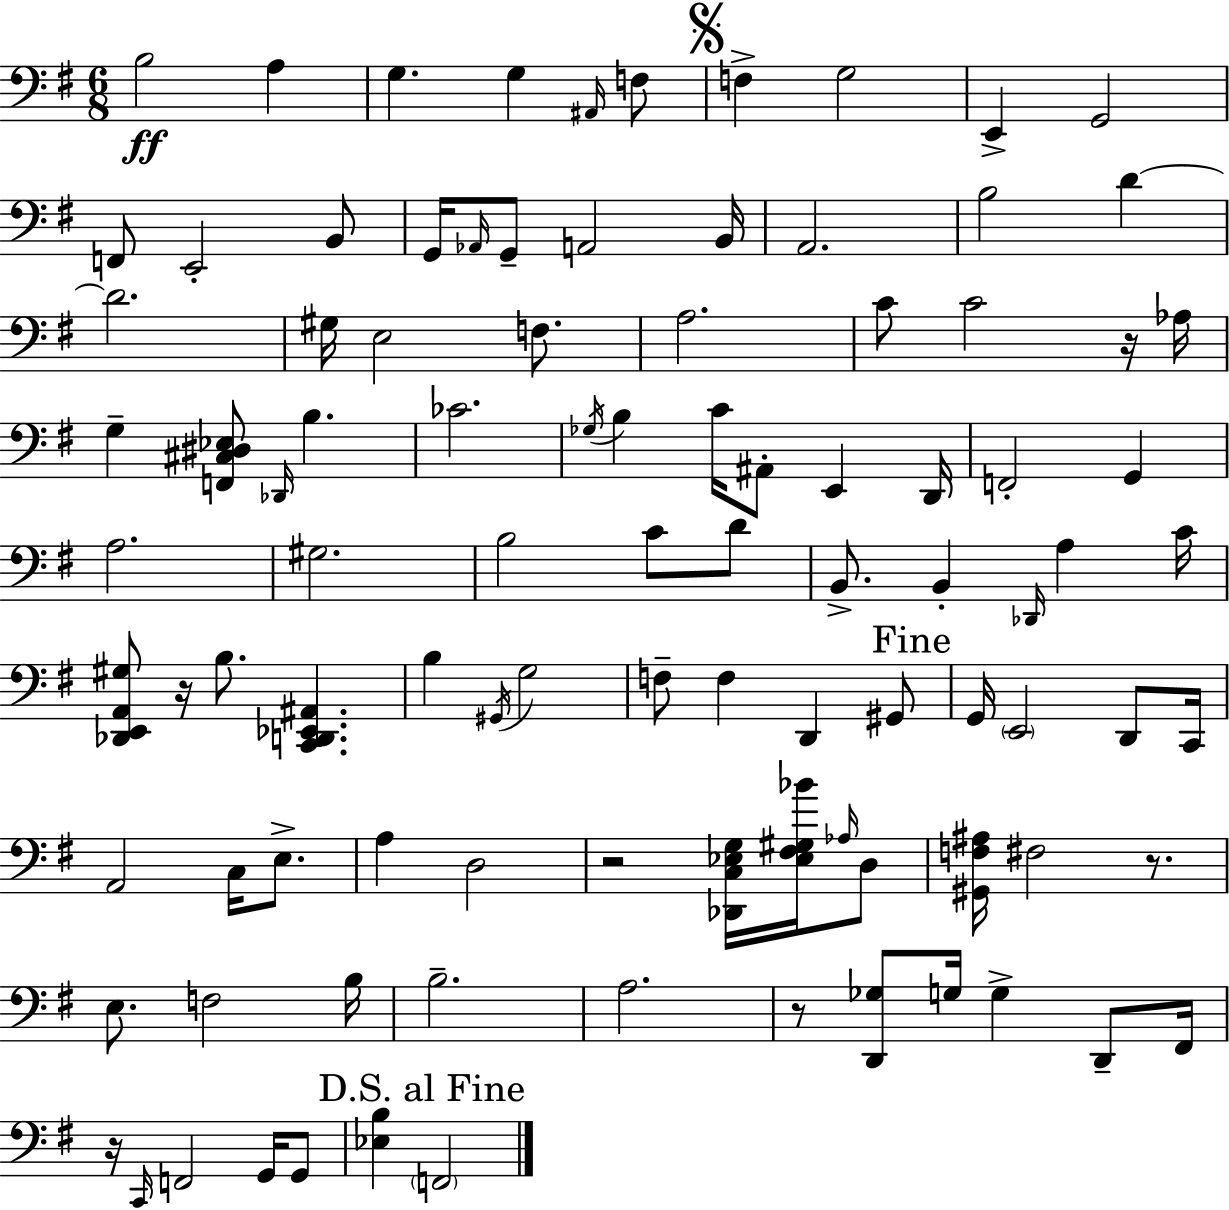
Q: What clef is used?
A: bass